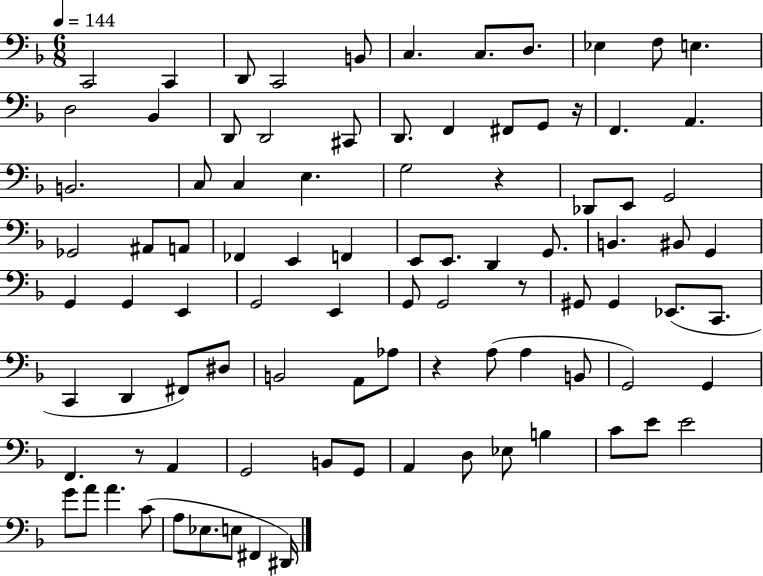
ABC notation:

X:1
T:
M:6/8
L:1/8
Q:1/4=144
K:F clef=bass
C,,4 C,,2 | D,, C,,4 =B,, | C,3 C,3/2 D,3/2 | _E,2 F, =E,3 |
D,4 B,,2 | D,, D,,4 ^C,, | D,,3/2 F,,2 ^F,, G,, z/2 | F,,3 A,,3 |
=B,,6 | C, C,2 E,3 | G,4 z2 | _D,, E,, G,,4 |
_G,,4 ^A,, =A,, | _F,,2 E,,2 =F,,2 | E,, E,,3/2 D,,2 G,,3/2 | =B,,3 ^B,, G,,2 |
G,,2 G,,2 E,,2 | G,,4 E,,2 | G,, G,,4 z | ^G,, ^G,,2 (_E,,3/2 C,,3/2 |
C,,2 D,,2 ^F,,) ^D, | =B,,4 A,, _A, | z2 (A, A,2 =B,, | G,,4) G,,2 |
F,,3 z A,,2 | G,,4 =B,, G,, | A,,2 D, _E, =B,2 | C E E4 |
G A A3 (C | A, _E,3/2 =E, ^F,,2 ^D,,/2) |]